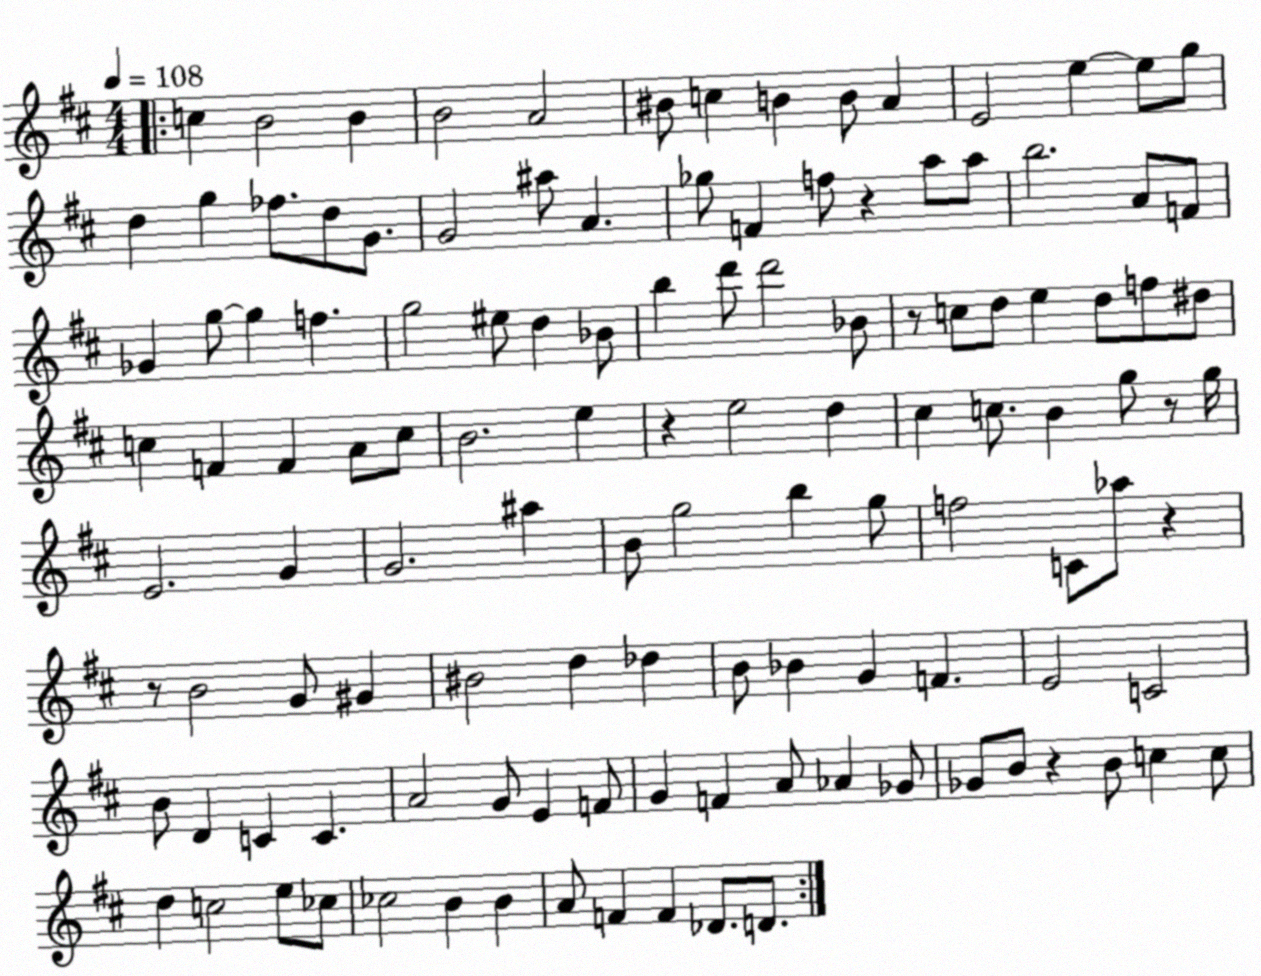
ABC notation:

X:1
T:
M:4/4
L:1/8
Q:1/4=108
K:D
|: =c2 B4 B2 | B4 A4 | ^B =c2 =B2 =B A2 | E4 e2- e g |
d2 g2 _f3/2 d G3/2 | G4 ^a =A3 | _g =F2 =f z2 a a | b6 A =F |
_G2 =g- =g2 =f3 | g4 ^e d2 _B | b2 d' d'4 _B | z =c d e2 d =f ^d |
=c2 =F2 =F2 A =c | B6 e2 | z2 e4 d2 | c2 =c3/2 B2 g z g/2 |
E6 G2 | G6 ^a2 | B g4 b2 g | =f4 =C _a z2 |
z B4 G ^G2 | ^B4 d2 _d2 | B _B2 G2 =F3 | E4 =C4 |
B D2 =C2 =C3 | A4 G E2 =F | G2 =F2 A _A2 _G | _G B z2 B =c2 =c |
d2 =c4 e _c | _c4 B2 B2 | A =F2 =F2 _D3/2 =D3/2 :|